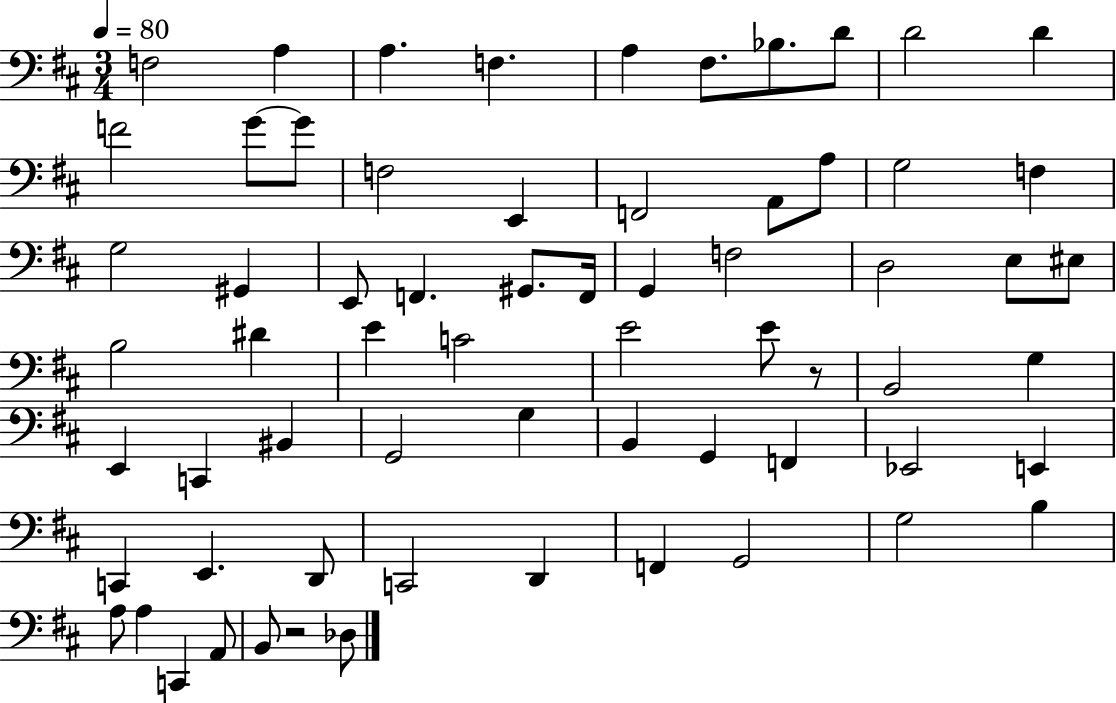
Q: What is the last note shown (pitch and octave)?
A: Db3